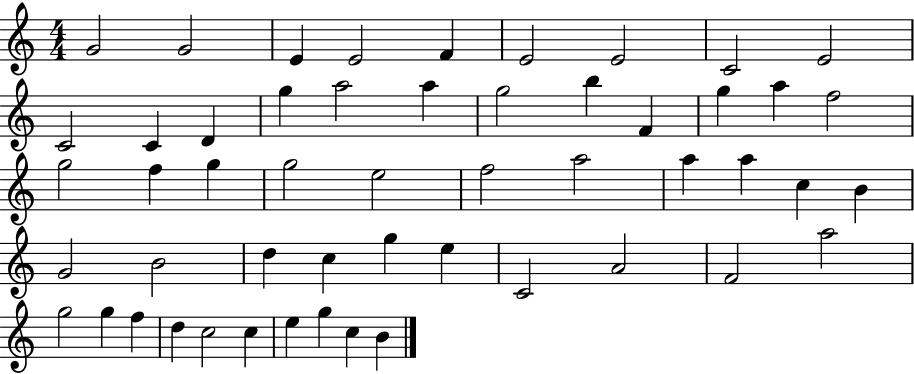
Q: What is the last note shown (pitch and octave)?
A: B4